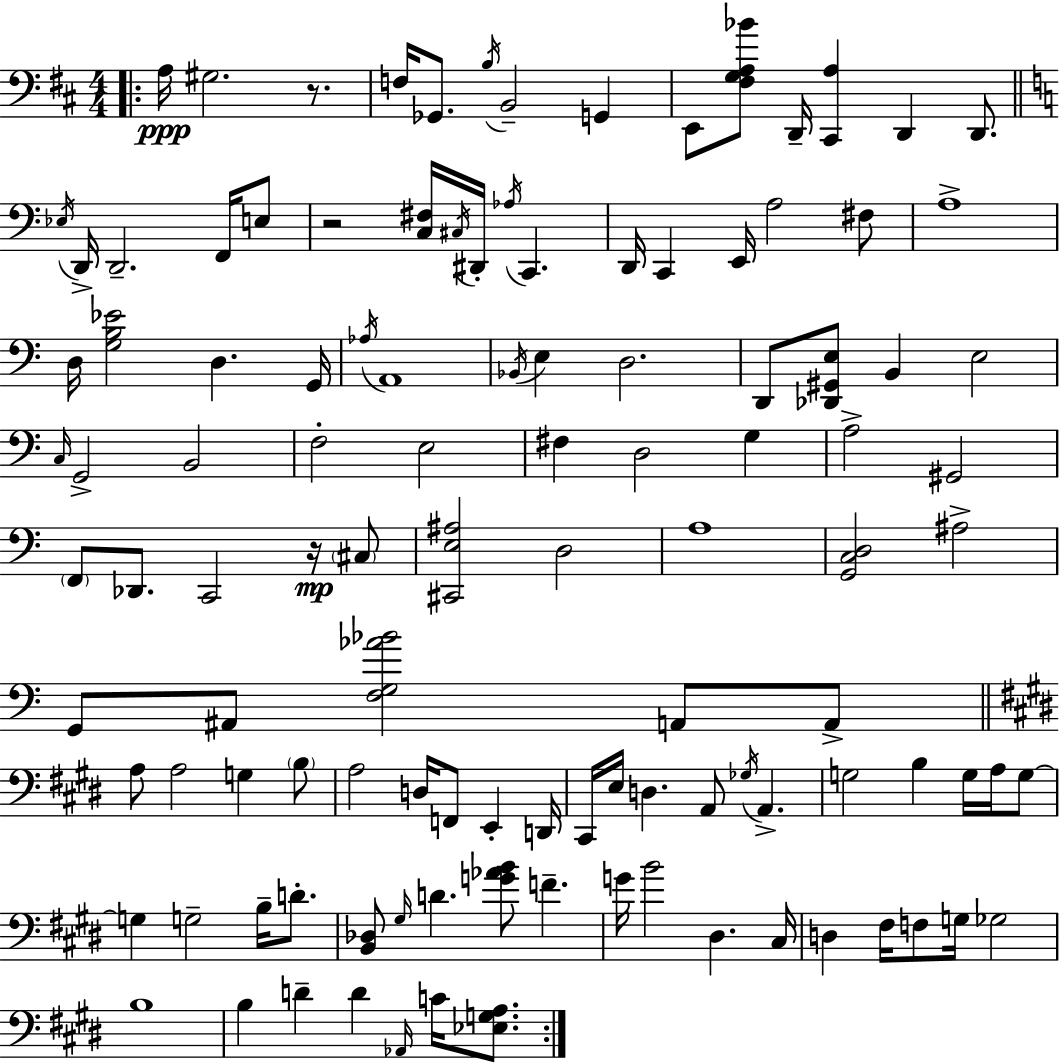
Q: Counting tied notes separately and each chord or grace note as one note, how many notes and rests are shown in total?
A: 114